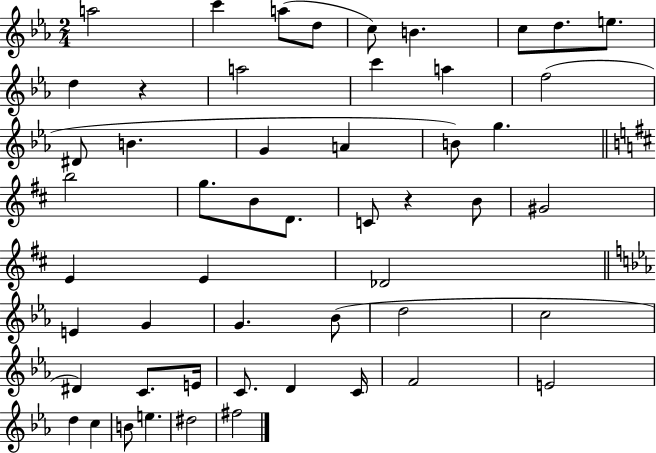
X:1
T:
M:2/4
L:1/8
K:Eb
=a4 | c'2 (=a d | c) =B3 | c d3/2 =e3/2 |
d2 z2 | =a4 | c'2 =a2 | (f4 |
^D =B3 | G2 =A2 | =B) g3 ||
K:Bm
b4 | g3/2 B D3/2 | =C z2 B | ^G4 |
E2 E2 | _D4 ||
K:Eb
=E2 G2 | G3 (B | d4 | c4 |
^D2) C3/2 =E/2 | C3/2 D2 C/2 | F4 | =E4 |
d2 c2 | =B =e3 | ^d4 | ^f4 |]